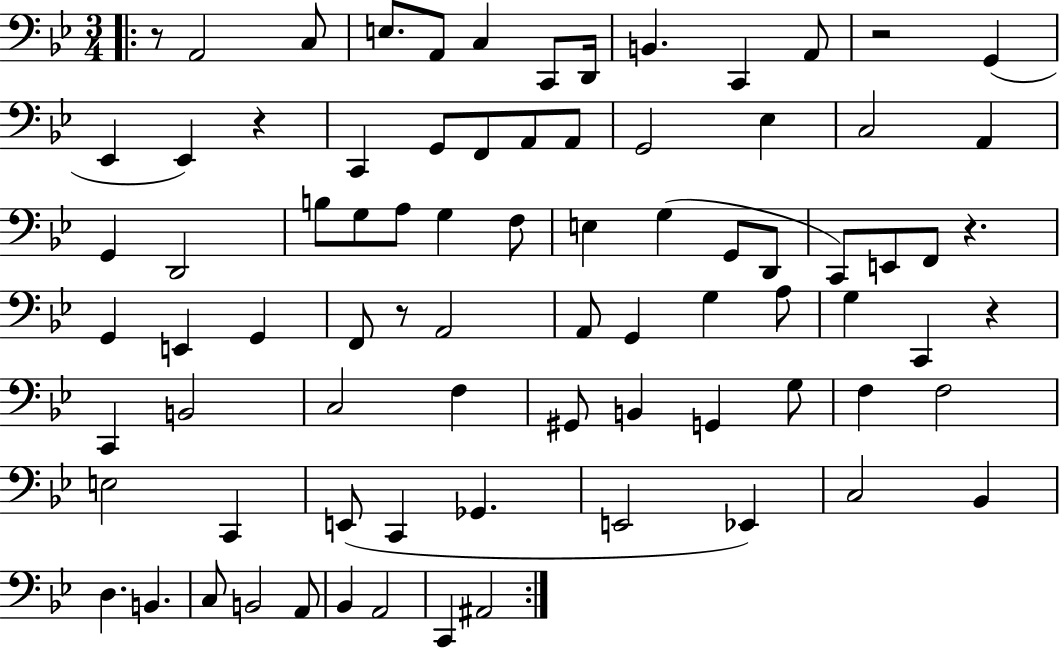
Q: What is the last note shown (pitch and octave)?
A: A#2